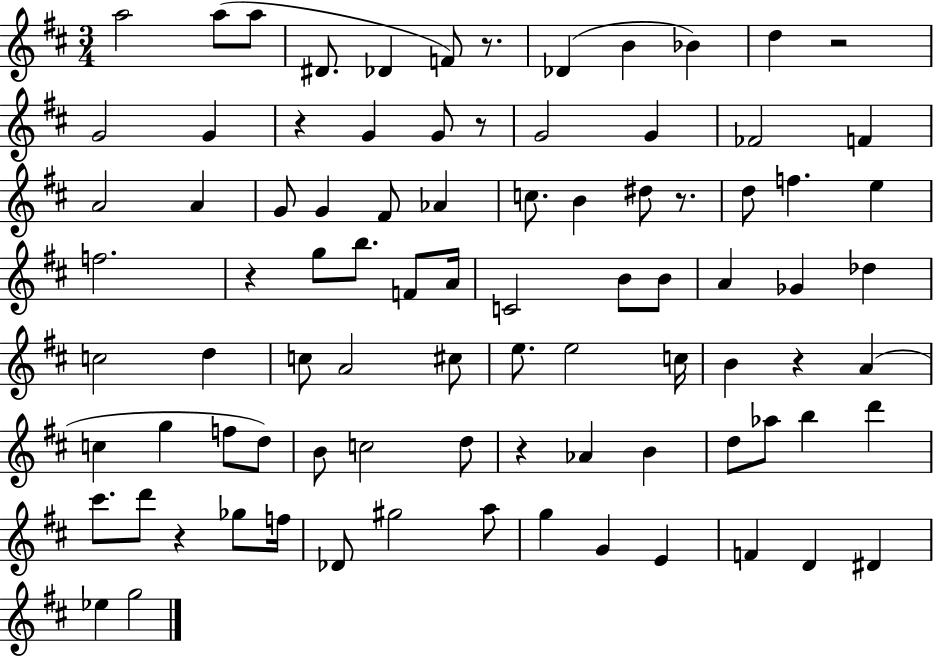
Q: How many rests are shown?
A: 9